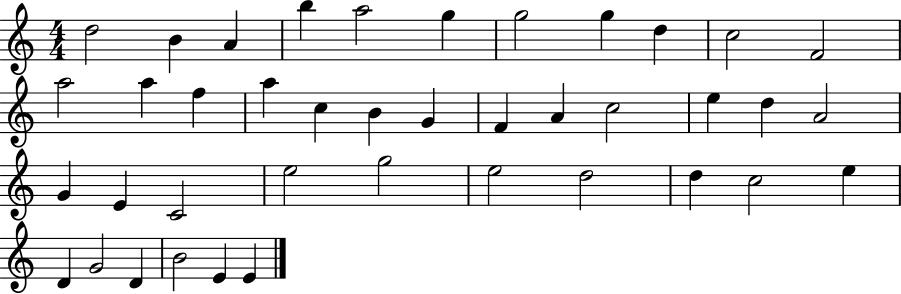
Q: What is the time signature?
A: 4/4